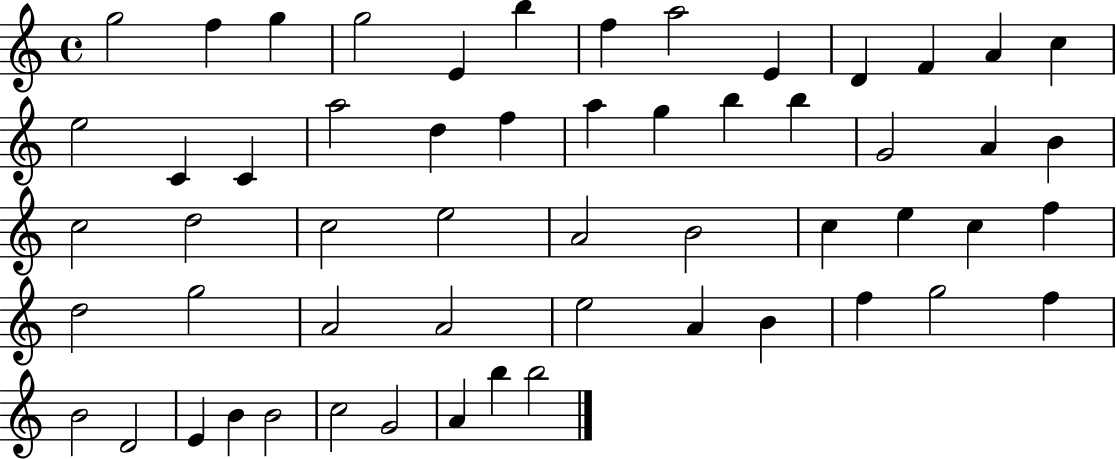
G5/h F5/q G5/q G5/h E4/q B5/q F5/q A5/h E4/q D4/q F4/q A4/q C5/q E5/h C4/q C4/q A5/h D5/q F5/q A5/q G5/q B5/q B5/q G4/h A4/q B4/q C5/h D5/h C5/h E5/h A4/h B4/h C5/q E5/q C5/q F5/q D5/h G5/h A4/h A4/h E5/h A4/q B4/q F5/q G5/h F5/q B4/h D4/h E4/q B4/q B4/h C5/h G4/h A4/q B5/q B5/h